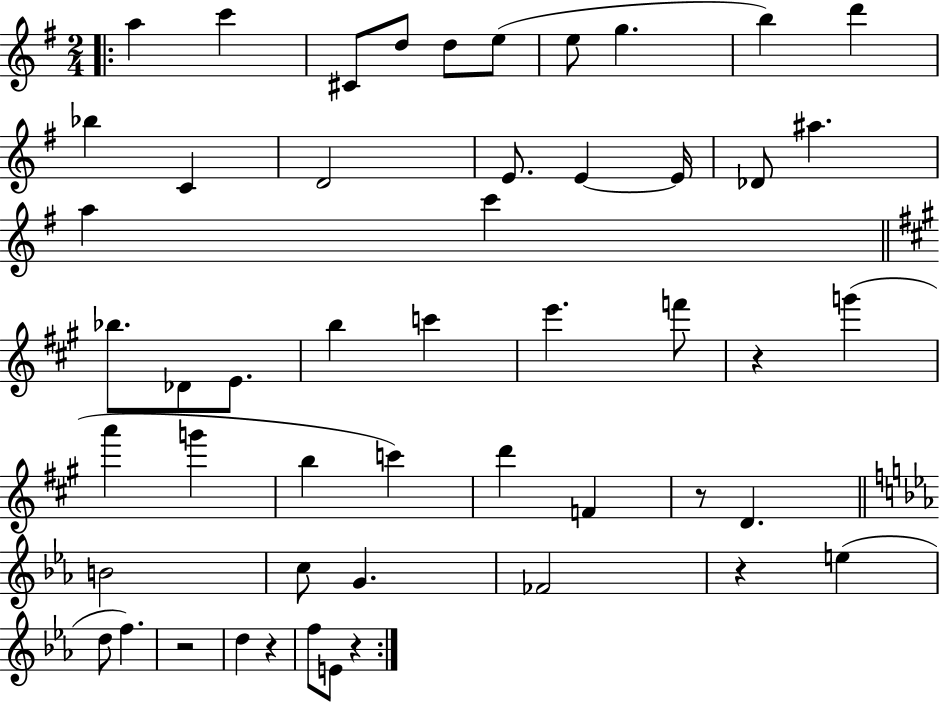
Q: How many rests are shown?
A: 6